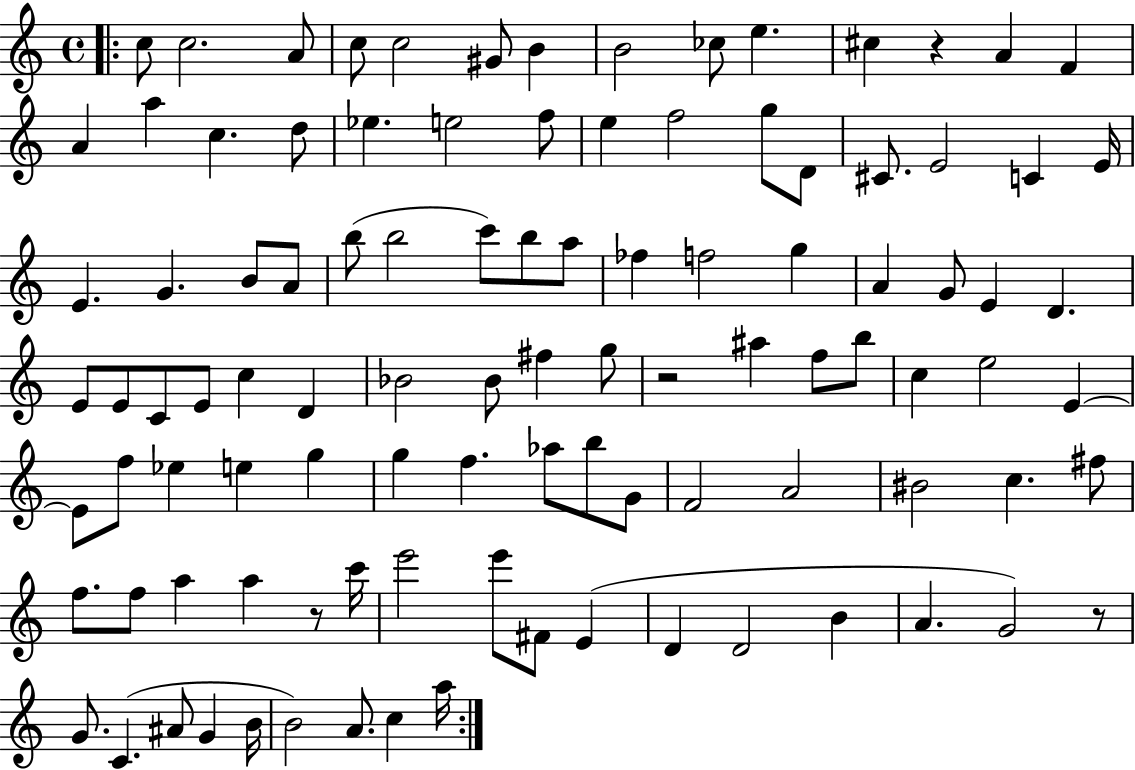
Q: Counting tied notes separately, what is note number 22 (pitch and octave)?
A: F5